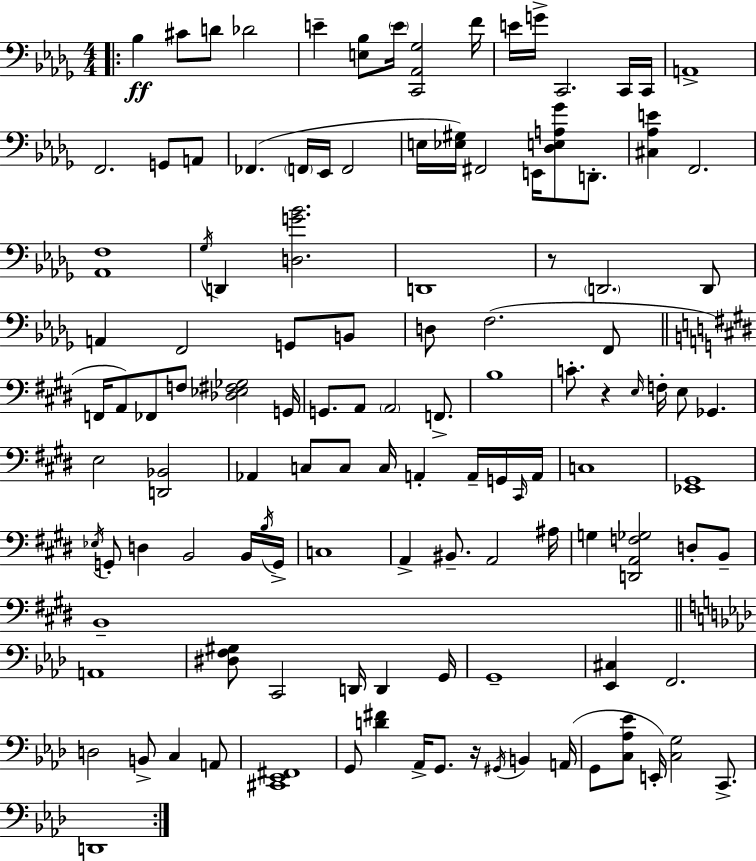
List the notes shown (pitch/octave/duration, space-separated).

Bb3/q C#4/e D4/e Db4/h E4/q [E3,Bb3]/e E4/s [C2,Ab2,Gb3]/h F4/s E4/s G4/s C2/h. C2/s C2/s A2/w F2/h. G2/e A2/e Fb2/q. F2/s Eb2/s F2/h E3/s [Eb3,G#3]/s F#2/h E2/s [Db3,E3,A3,Gb4]/e D2/e. [C#3,Ab3,E4]/q F2/h. [Ab2,F3]/w {Gb3/s} D2/q [D3,G4,Bb4]/h. D2/w R/e D2/h. D2/e A2/q F2/h G2/e B2/e D3/e F3/h. F2/e F2/s A2/e Fb2/e F3/e [Db3,Eb3,F#3,Gb3]/h G2/s G2/e. A2/e A2/h F2/e. B3/w C4/e. R/q {E3/s} F3/s E3/e Gb2/q. E3/h [D2,Bb2]/h Ab2/q C3/e C3/e C3/s A2/q A2/s G2/s {C#2/s} A2/s C3/w [Eb2,G#2]/w {Eb3/s} G2/e D3/q B2/h B2/s {B3/s} G2/s C3/w A2/q B#2/e. A2/h A#3/s G3/q [D2,A2,F3,Gb3]/h D3/e B2/e B2/w A2/w [D#3,F3,G#3]/e C2/h D2/s D2/q G2/s G2/w [Eb2,C#3]/q F2/h. D3/h B2/e C3/q A2/e [C#2,Eb2,F#2]/w G2/e [D4,F#4]/q Ab2/s G2/e. R/s {G#2/s} B2/q A2/s G2/e [C3,Ab3,Eb4]/e E2/s [C3,G3]/h C2/e. D2/w